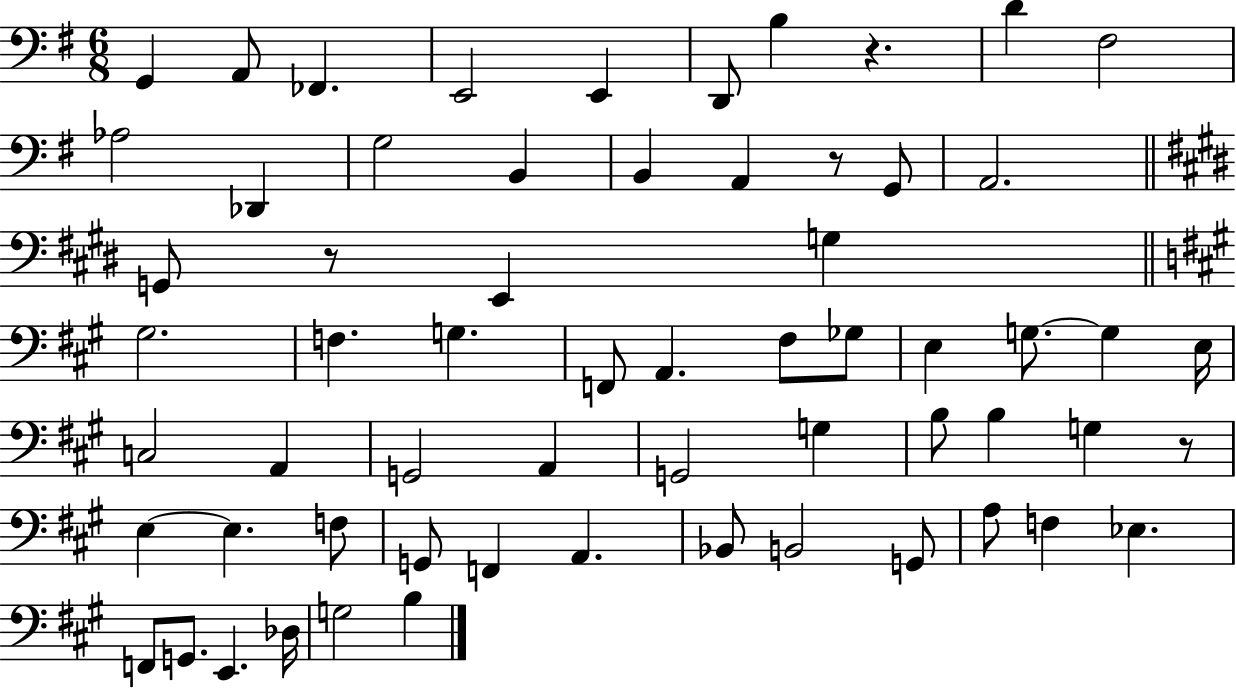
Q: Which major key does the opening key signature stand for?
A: G major